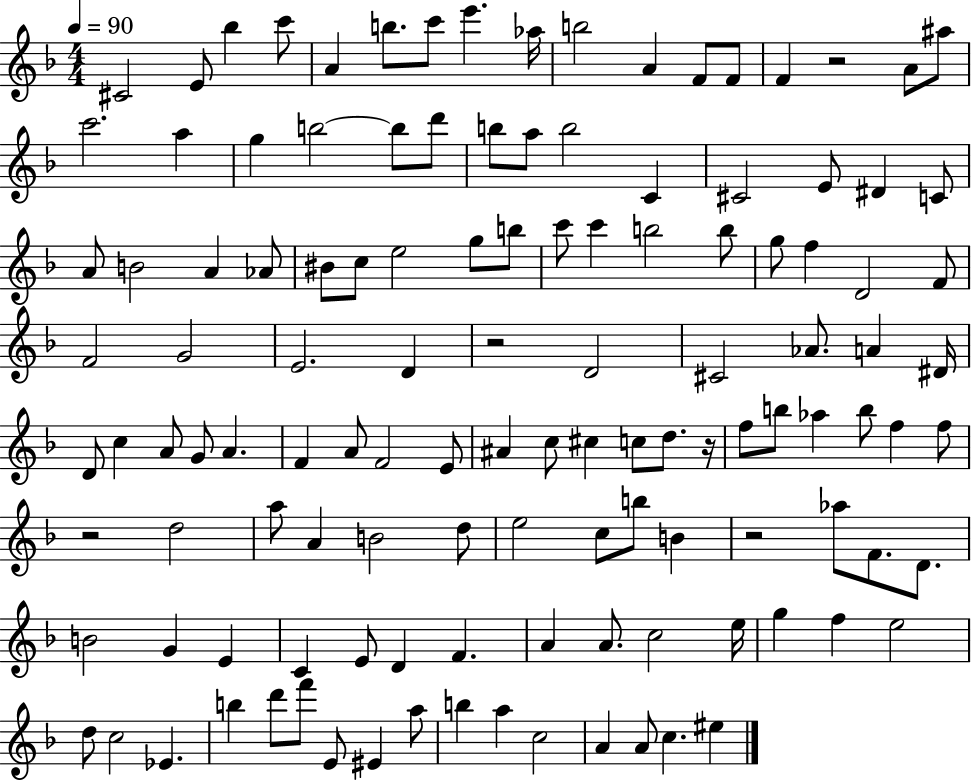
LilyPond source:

{
  \clef treble
  \numericTimeSignature
  \time 4/4
  \key f \major
  \tempo 4 = 90
  cis'2 e'8 bes''4 c'''8 | a'4 b''8. c'''8 e'''4. aes''16 | b''2 a'4 f'8 f'8 | f'4 r2 a'8 ais''8 | \break c'''2. a''4 | g''4 b''2~ b''8 d'''8 | b''8 a''8 b''2 c'4 | cis'2 e'8 dis'4 c'8 | \break a'8 b'2 a'4 aes'8 | bis'8 c''8 e''2 g''8 b''8 | c'''8 c'''4 b''2 b''8 | g''8 f''4 d'2 f'8 | \break f'2 g'2 | e'2. d'4 | r2 d'2 | cis'2 aes'8. a'4 dis'16 | \break d'8 c''4 a'8 g'8 a'4. | f'4 a'8 f'2 e'8 | ais'4 c''8 cis''4 c''8 d''8. r16 | f''8 b''8 aes''4 b''8 f''4 f''8 | \break r2 d''2 | a''8 a'4 b'2 d''8 | e''2 c''8 b''8 b'4 | r2 aes''8 f'8. d'8. | \break b'2 g'4 e'4 | c'4 e'8 d'4 f'4. | a'4 a'8. c''2 e''16 | g''4 f''4 e''2 | \break d''8 c''2 ees'4. | b''4 d'''8 f'''8 e'8 eis'4 a''8 | b''4 a''4 c''2 | a'4 a'8 c''4. eis''4 | \break \bar "|."
}